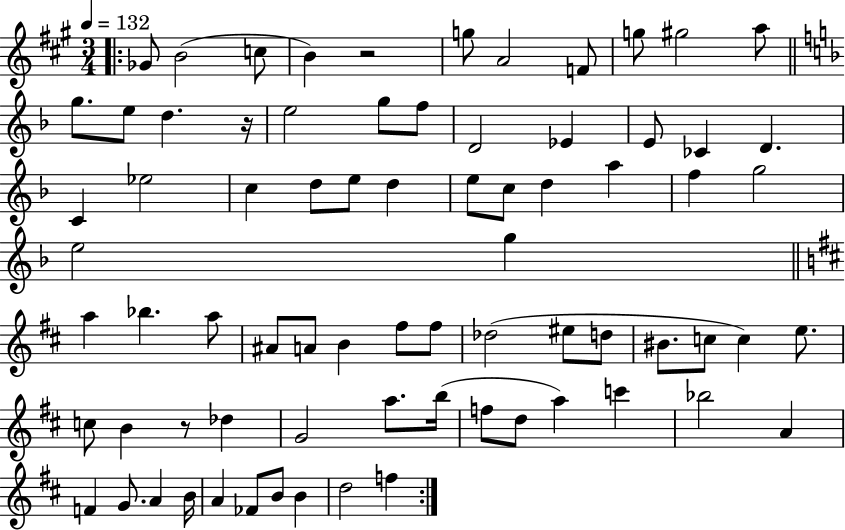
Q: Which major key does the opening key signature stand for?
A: A major